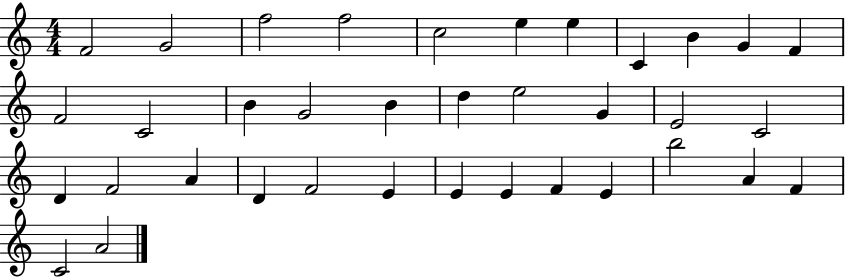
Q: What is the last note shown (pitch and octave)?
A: A4